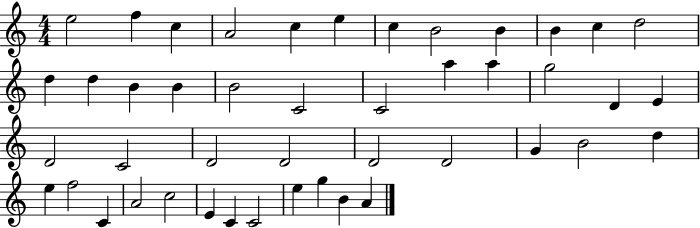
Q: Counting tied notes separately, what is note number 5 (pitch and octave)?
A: C5